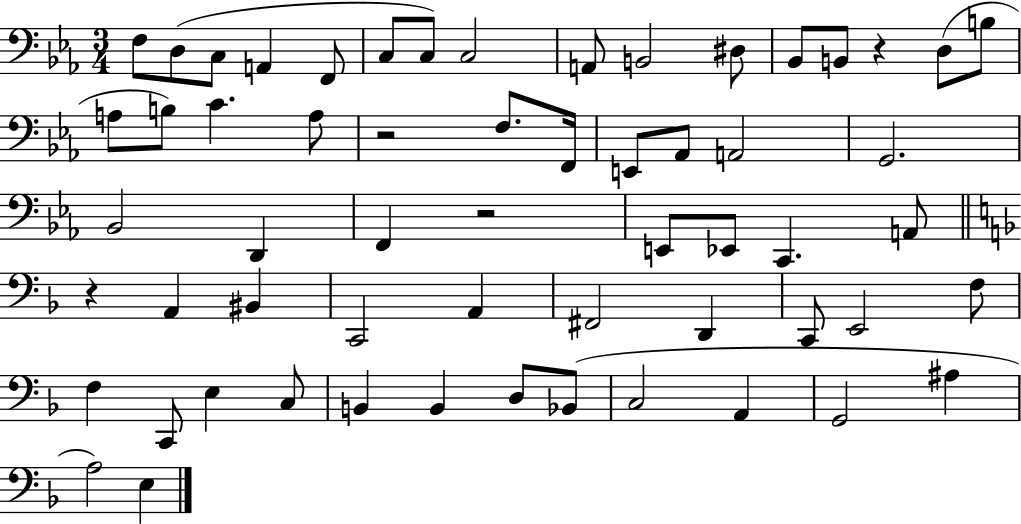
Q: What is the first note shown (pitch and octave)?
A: F3